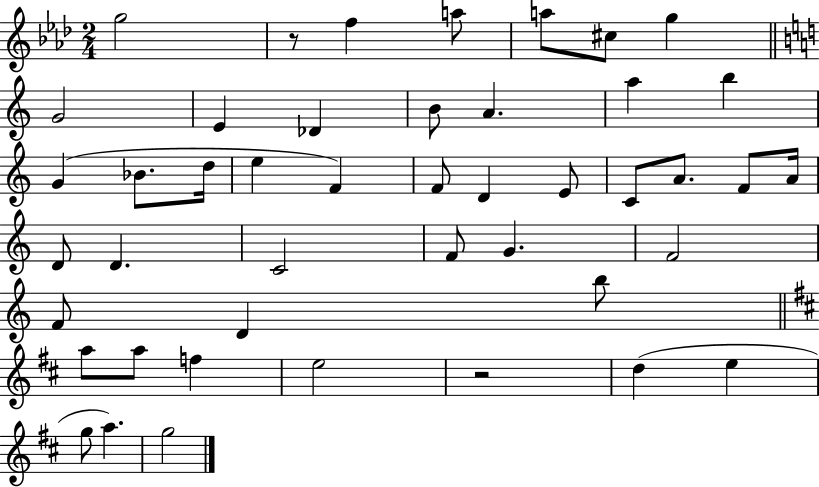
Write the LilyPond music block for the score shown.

{
  \clef treble
  \numericTimeSignature
  \time 2/4
  \key aes \major
  g''2 | r8 f''4 a''8 | a''8 cis''8 g''4 | \bar "||" \break \key c \major g'2 | e'4 des'4 | b'8 a'4. | a''4 b''4 | \break g'4( bes'8. d''16 | e''4 f'4) | f'8 d'4 e'8 | c'8 a'8. f'8 a'16 | \break d'8 d'4. | c'2 | f'8 g'4. | f'2 | \break f'8 d'4 b''8 | \bar "||" \break \key d \major a''8 a''8 f''4 | e''2 | r2 | d''4( e''4 | \break g''8 a''4.) | g''2 | \bar "|."
}